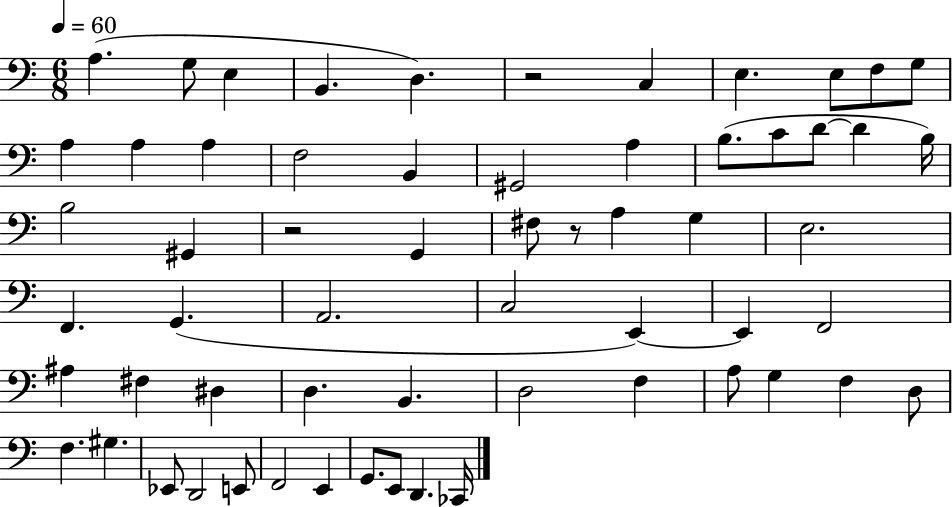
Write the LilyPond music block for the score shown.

{
  \clef bass
  \numericTimeSignature
  \time 6/8
  \key c \major
  \tempo 4 = 60
  a4.( g8 e4 | b,4. d4.) | r2 c4 | e4. e8 f8 g8 | \break a4 a4 a4 | f2 b,4 | gis,2 a4 | b8.( c'8 d'8~ d'4 b16) | \break b2 gis,4 | r2 g,4 | fis8 r8 a4 g4 | e2. | \break f,4. g,4.( | a,2. | c2 e,4~) | e,4 f,2 | \break ais4 fis4 dis4 | d4. b,4. | d2 f4 | a8 g4 f4 d8 | \break f4. gis4. | ees,8 d,2 e,8 | f,2 e,4 | g,8. e,8 d,4. ces,16 | \break \bar "|."
}